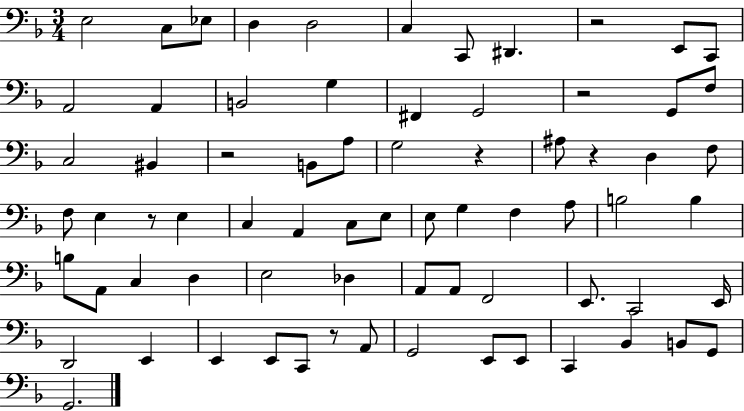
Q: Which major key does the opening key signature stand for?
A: F major